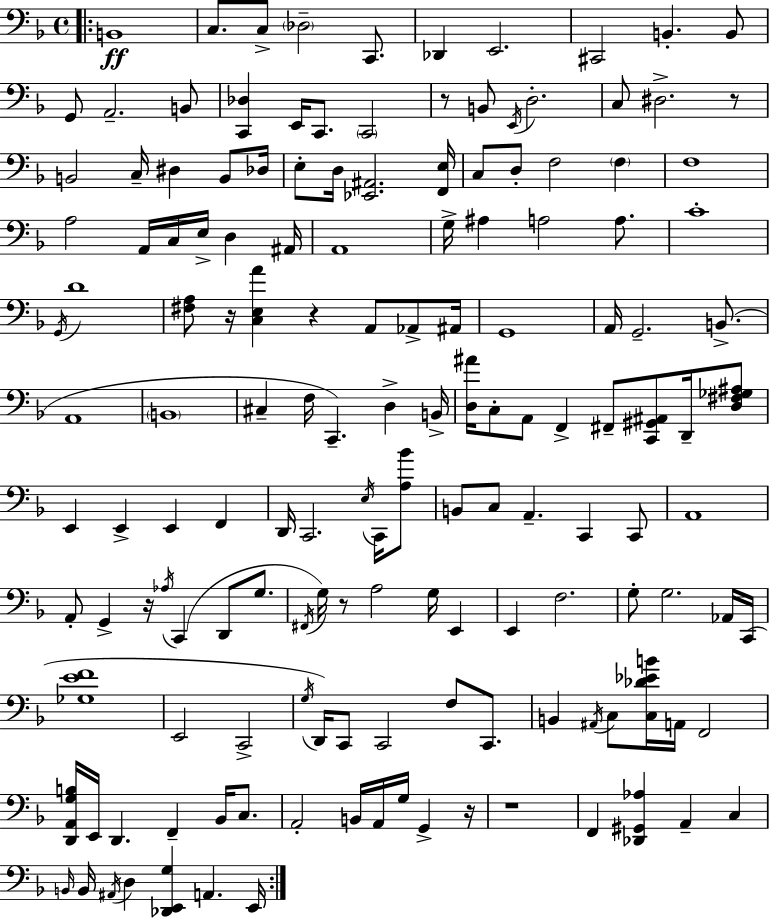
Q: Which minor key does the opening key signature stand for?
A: D minor